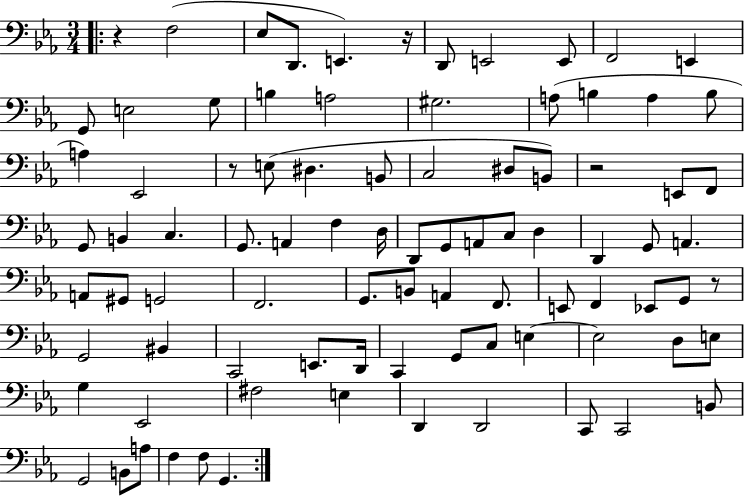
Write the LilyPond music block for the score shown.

{
  \clef bass
  \numericTimeSignature
  \time 3/4
  \key ees \major
  \repeat volta 2 { \bar ".|:" r4 f2( | ees8 d,8. e,4.) r16 | d,8 e,2 e,8 | f,2 e,4 | \break g,8 e2 g8 | b4 a2 | gis2. | a8( b4 a4 b8 | \break a4) ees,2 | r8 e8( dis4. b,8 | c2 dis8 b,8) | r2 e,8 f,8 | \break g,8 b,4 c4. | g,8. a,4 f4 d16 | d,8 g,8 a,8 c8 d4 | d,4 g,8 a,4. | \break a,8 gis,8 g,2 | f,2. | g,8. b,8 a,4 f,8. | e,8 f,4 ees,8 g,8 r8 | \break g,2 bis,4 | c,2 e,8. d,16 | c,4 g,8 c8 e4~ | e2 d8 e8 | \break g4 ees,2 | fis2 e4 | d,4 d,2 | c,8 c,2 b,8 | \break g,2 b,8 a8 | f4 f8 g,4. | }
}